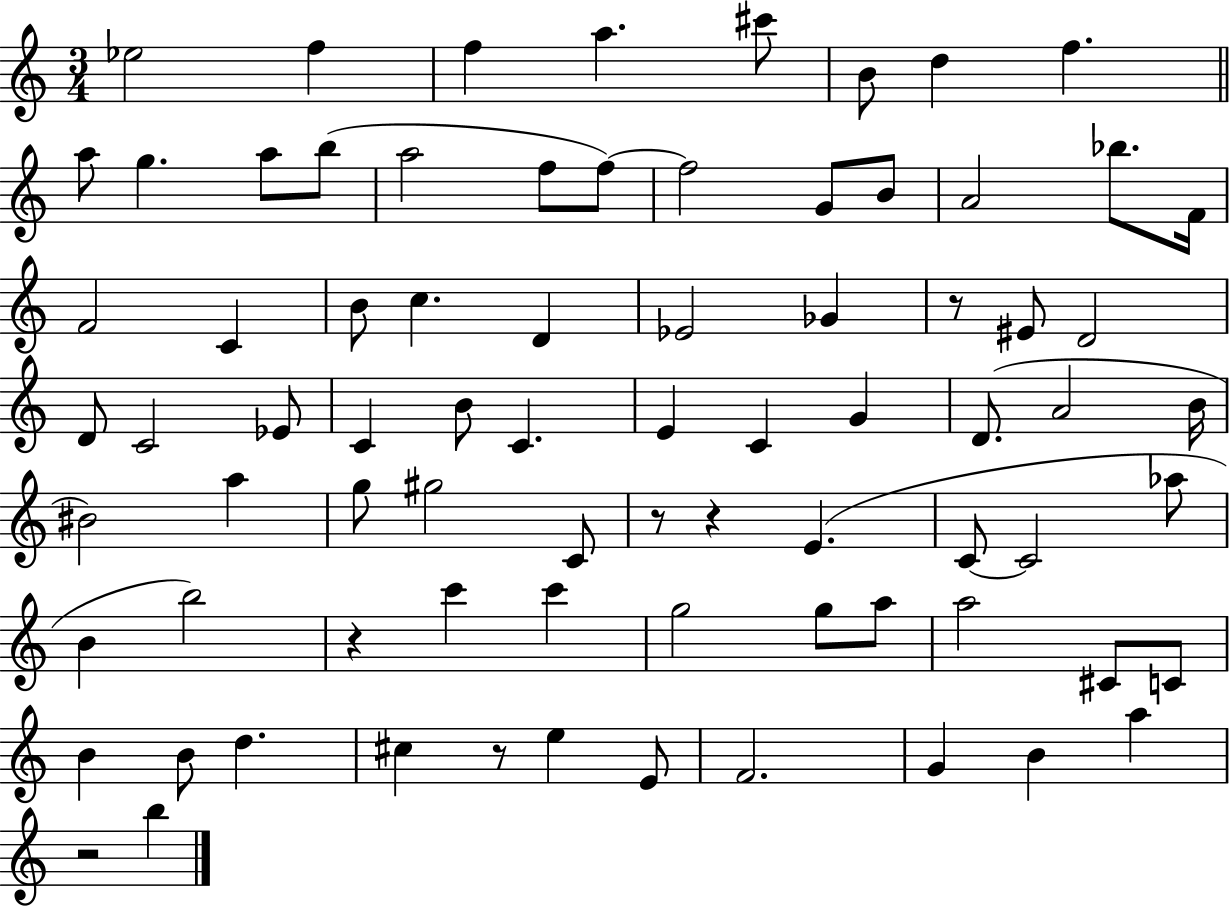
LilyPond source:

{
  \clef treble
  \numericTimeSignature
  \time 3/4
  \key c \major
  ees''2 f''4 | f''4 a''4. cis'''8 | b'8 d''4 f''4. | \bar "||" \break \key c \major a''8 g''4. a''8 b''8( | a''2 f''8 f''8~) | f''2 g'8 b'8 | a'2 bes''8. f'16 | \break f'2 c'4 | b'8 c''4. d'4 | ees'2 ges'4 | r8 eis'8 d'2 | \break d'8 c'2 ees'8 | c'4 b'8 c'4. | e'4 c'4 g'4 | d'8.( a'2 b'16 | \break bis'2) a''4 | g''8 gis''2 c'8 | r8 r4 e'4.( | c'8~ c'2 aes''8 | \break b'4 b''2) | r4 c'''4 c'''4 | g''2 g''8 a''8 | a''2 cis'8 c'8 | \break b'4 b'8 d''4. | cis''4 r8 e''4 e'8 | f'2. | g'4 b'4 a''4 | \break r2 b''4 | \bar "|."
}